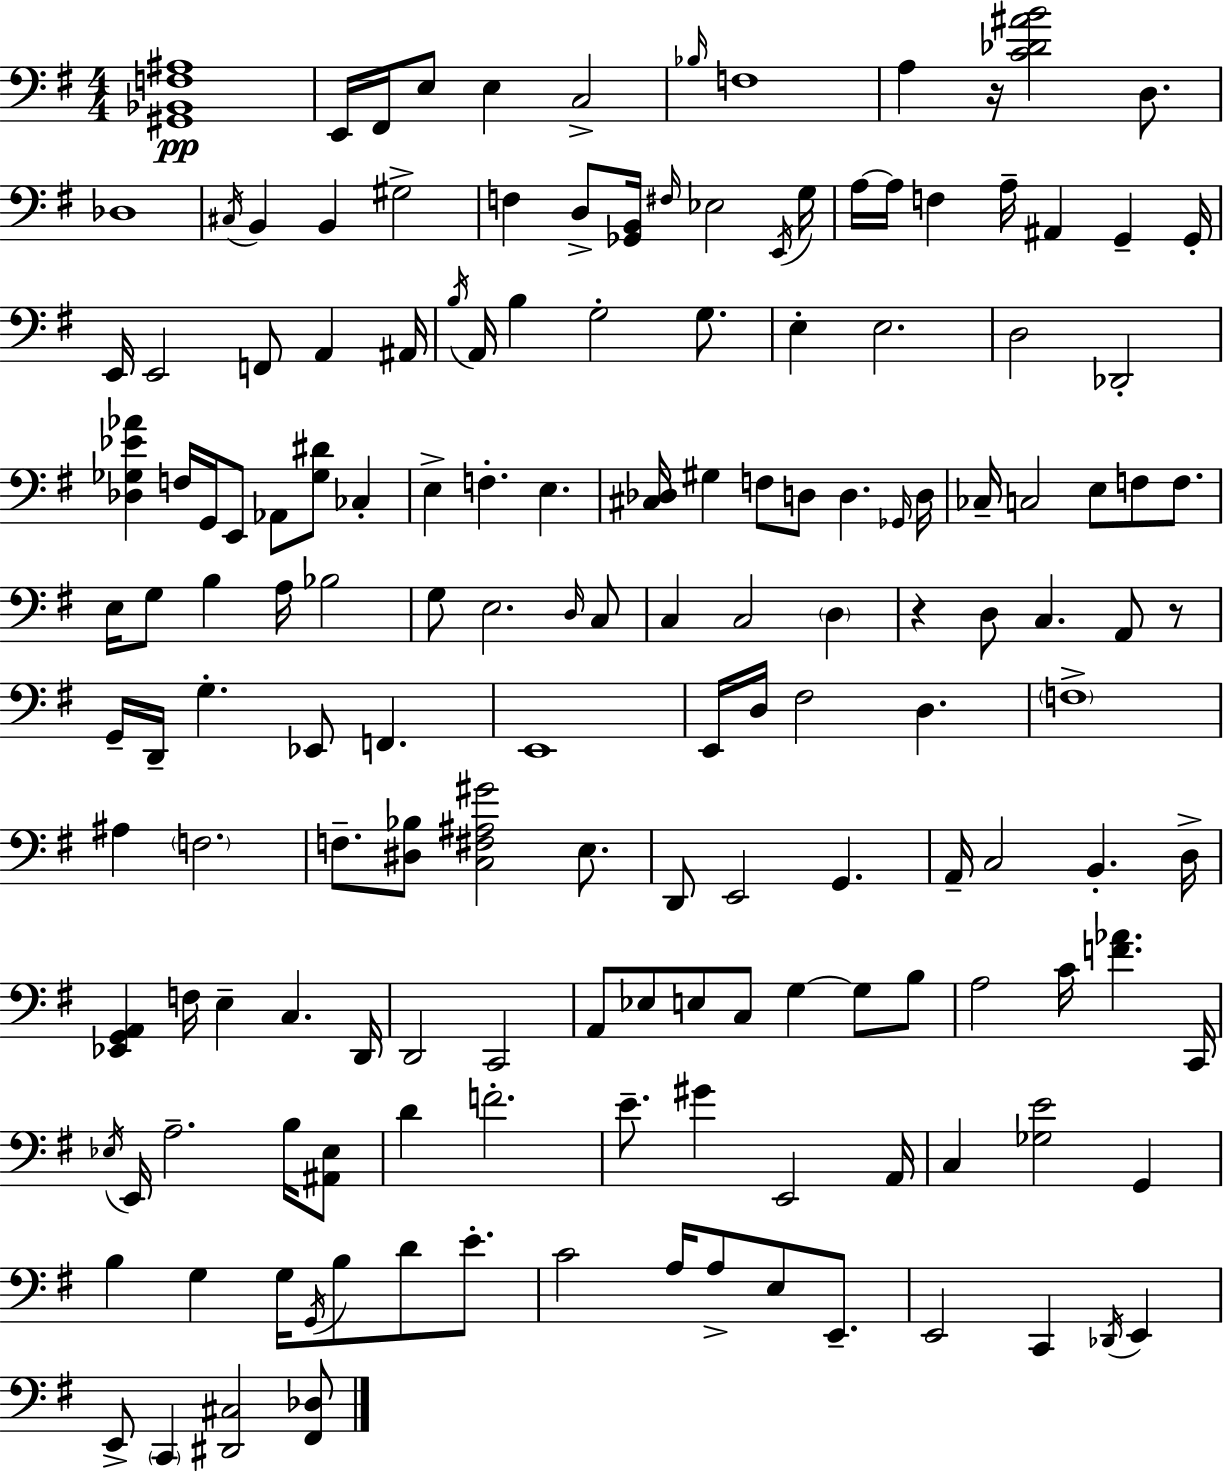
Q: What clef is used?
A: bass